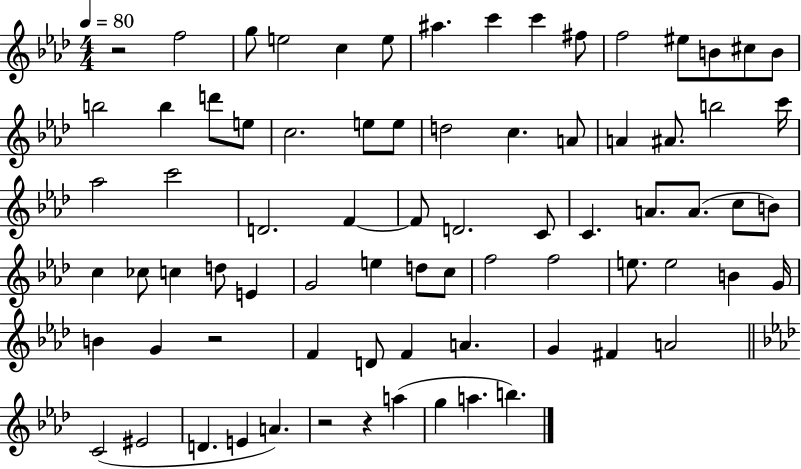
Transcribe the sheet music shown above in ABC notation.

X:1
T:
M:4/4
L:1/8
Q:1/4=80
K:Ab
z4 f4 | g =e4 c2 =e | ^a3 c'2 c'2 ^f | f4 ^e =B ^c =B |
=b4 =b2 =d' =e | c6 =e =e | =d4 c3 =A | =A2 ^A3/2 =b4 c'/2 |
a4 c'4 | =D6 F2- | F =D6 C | C3 =A3/2 (=A3/2 c =B) |
c2 _c =c2 =d =E2 | G4 =e2 =d c | f4 f4 | =e3/2 =e4 =B2 G/2 |
=B2 G2 z4 | F2 =D F2 =A3 | G2 ^F2 =A4 ||
K:Fm
(C4 ^E4 | =D3 =E2 =A3) | z4 z2 (=a2 | g2 =a3 =b3) |]